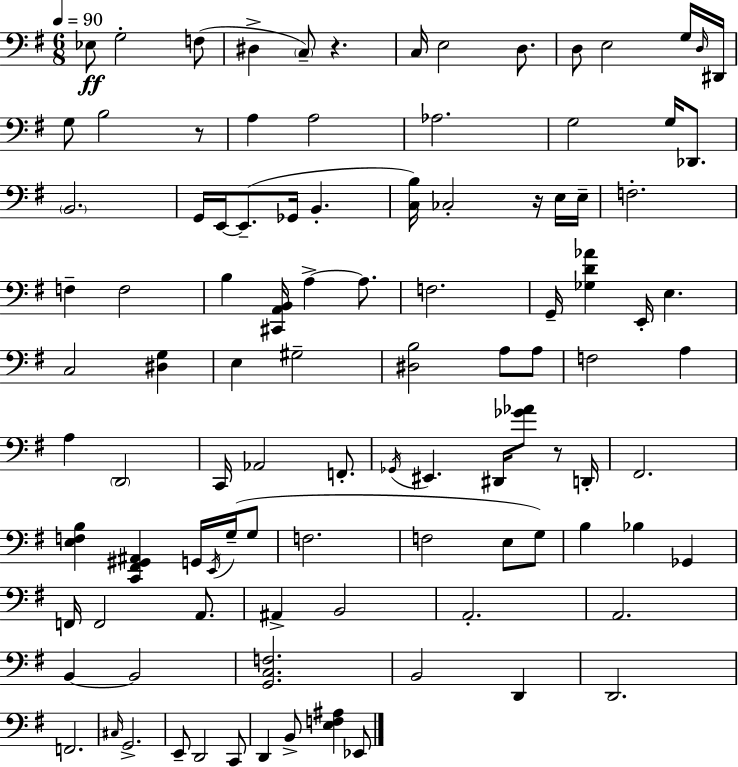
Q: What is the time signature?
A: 6/8